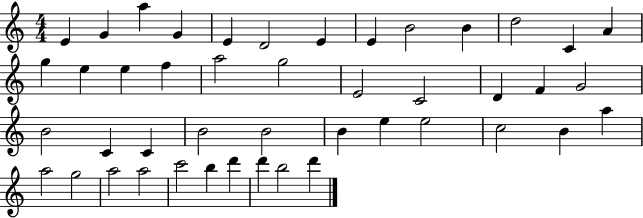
{
  \clef treble
  \numericTimeSignature
  \time 4/4
  \key c \major
  e'4 g'4 a''4 g'4 | e'4 d'2 e'4 | e'4 b'2 b'4 | d''2 c'4 a'4 | \break g''4 e''4 e''4 f''4 | a''2 g''2 | e'2 c'2 | d'4 f'4 g'2 | \break b'2 c'4 c'4 | b'2 b'2 | b'4 e''4 e''2 | c''2 b'4 a''4 | \break a''2 g''2 | a''2 a''2 | c'''2 b''4 d'''4 | d'''4 b''2 d'''4 | \break \bar "|."
}